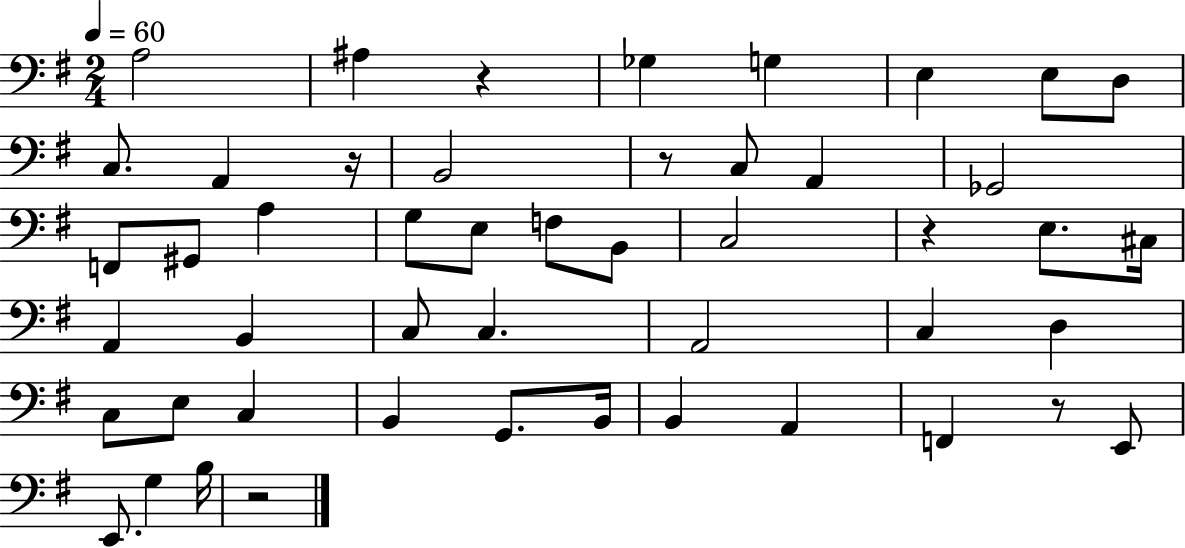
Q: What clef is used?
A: bass